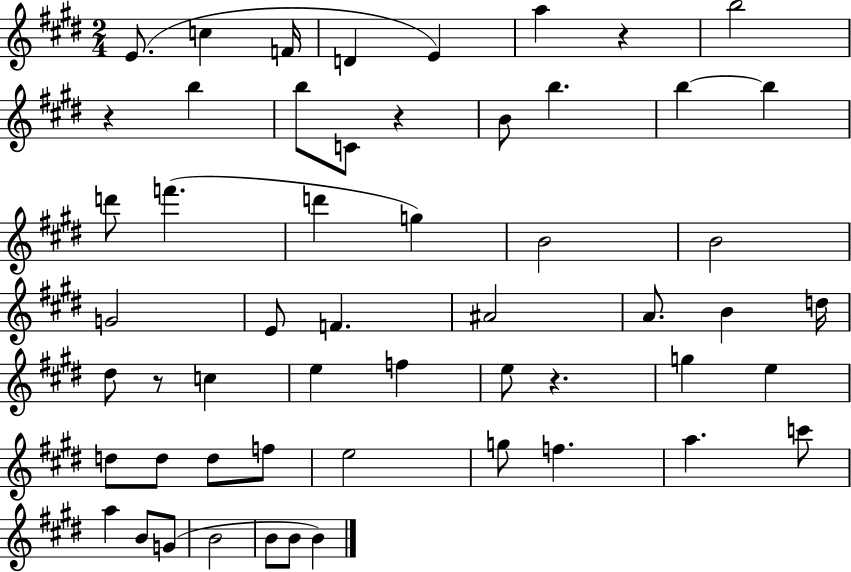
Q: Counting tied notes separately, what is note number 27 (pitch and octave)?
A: D5